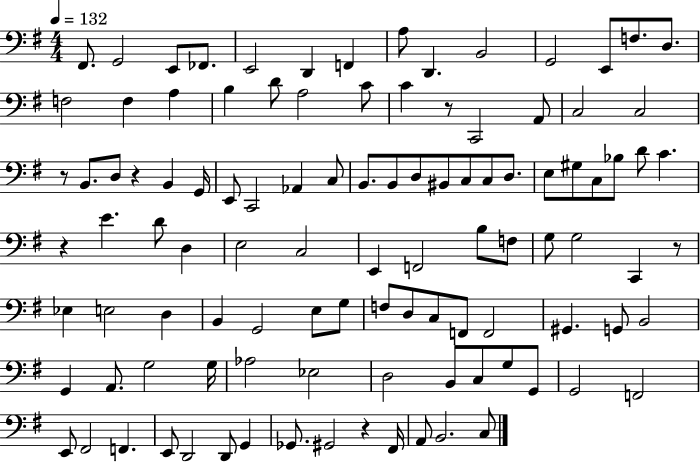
F#2/e. G2/h E2/e Fb2/e. E2/h D2/q F2/q A3/e D2/q. B2/h G2/h E2/e F3/e. D3/e. F3/h F3/q A3/q B3/q D4/e A3/h C4/e C4/q R/e C2/h A2/e C3/h C3/h R/e B2/e. D3/e R/q B2/q G2/s E2/e C2/h Ab2/q C3/e B2/e. B2/e D3/e B#2/e C3/e C3/e D3/e. E3/e G#3/e C3/e Bb3/e D4/e C4/q. R/q E4/q. D4/e D3/q E3/h C3/h E2/q F2/h B3/e F3/e G3/e G3/h C2/q R/e Eb3/q E3/h D3/q B2/q G2/h E3/e G3/e F3/e D3/e C3/e F2/e F2/h G#2/q. G2/e B2/h G2/q A2/e. G3/h G3/s Ab3/h Eb3/h D3/h B2/e C3/e G3/e G2/e G2/h F2/h E2/e F#2/h F2/q. E2/e D2/h D2/e G2/q Gb2/e. G#2/h R/q F#2/s A2/e B2/h. C3/e